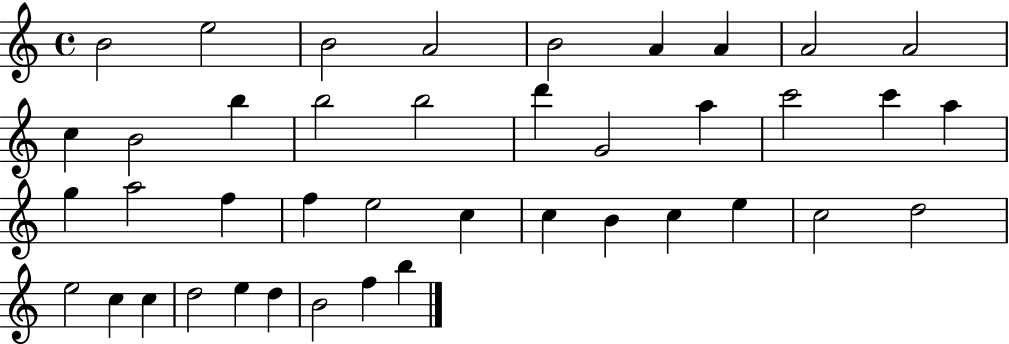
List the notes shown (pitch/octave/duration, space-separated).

B4/h E5/h B4/h A4/h B4/h A4/q A4/q A4/h A4/h C5/q B4/h B5/q B5/h B5/h D6/q G4/h A5/q C6/h C6/q A5/q G5/q A5/h F5/q F5/q E5/h C5/q C5/q B4/q C5/q E5/q C5/h D5/h E5/h C5/q C5/q D5/h E5/q D5/q B4/h F5/q B5/q